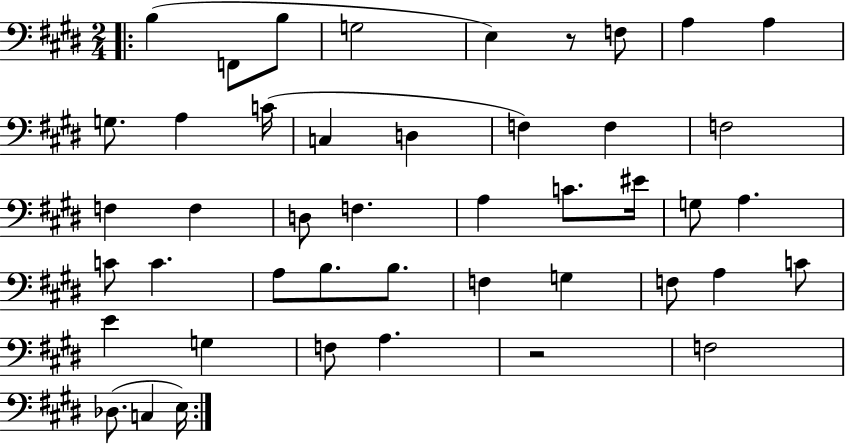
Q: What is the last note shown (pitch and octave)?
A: E3